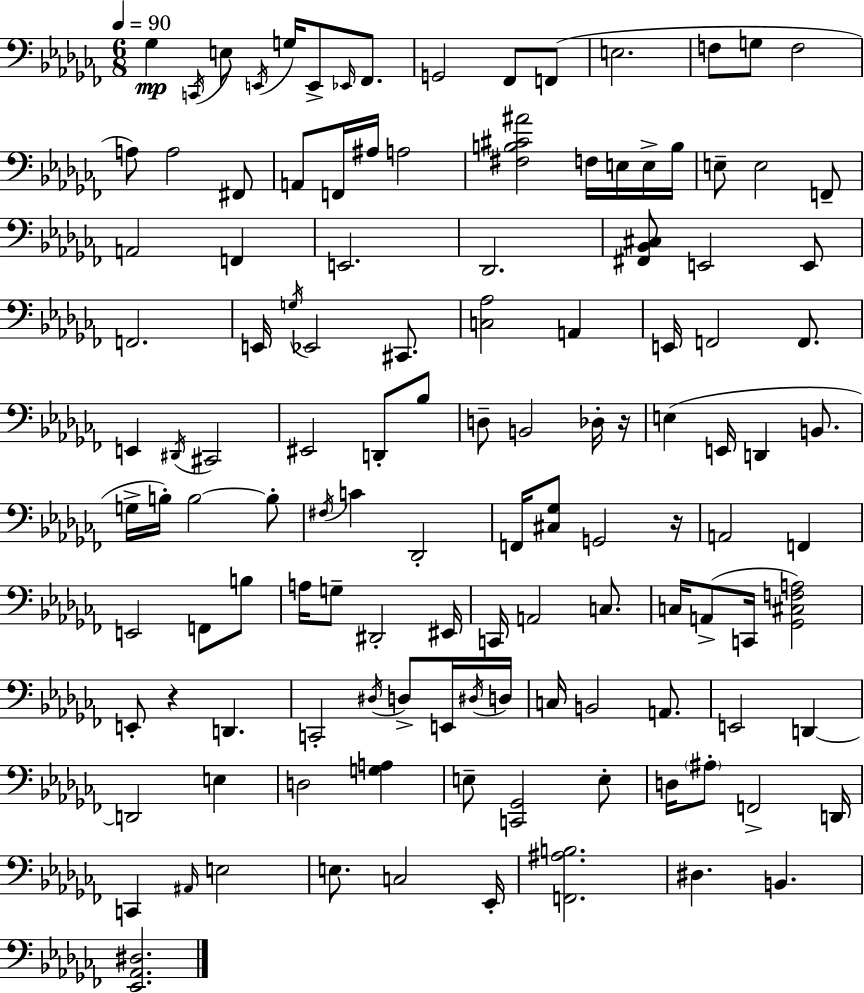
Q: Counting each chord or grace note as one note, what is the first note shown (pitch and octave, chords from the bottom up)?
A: Gb3